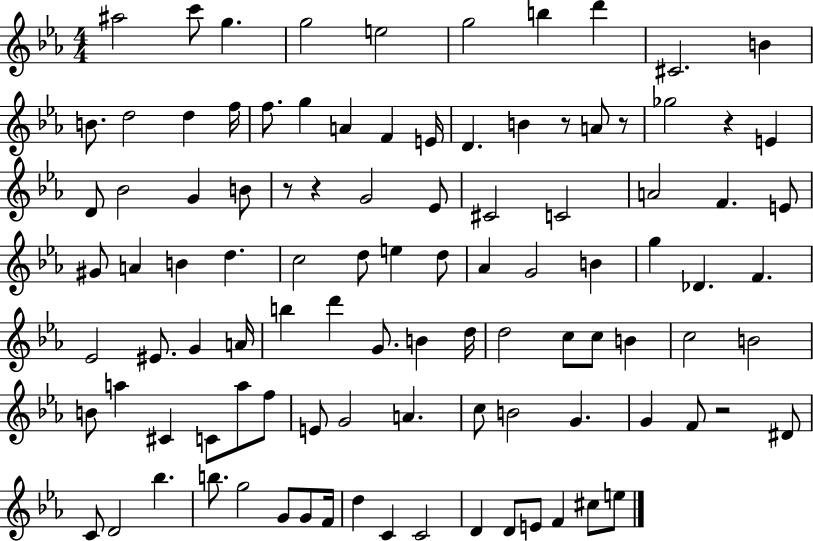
{
  \clef treble
  \numericTimeSignature
  \time 4/4
  \key ees \major
  ais''2 c'''8 g''4. | g''2 e''2 | g''2 b''4 d'''4 | cis'2. b'4 | \break b'8. d''2 d''4 f''16 | f''8. g''4 a'4 f'4 e'16 | d'4. b'4 r8 a'8 r8 | ges''2 r4 e'4 | \break d'8 bes'2 g'4 b'8 | r8 r4 g'2 ees'8 | cis'2 c'2 | a'2 f'4. e'8 | \break gis'8 a'4 b'4 d''4. | c''2 d''8 e''4 d''8 | aes'4 g'2 b'4 | g''4 des'4. f'4. | \break ees'2 eis'8. g'4 a'16 | b''4 d'''4 g'8. b'4 d''16 | d''2 c''8 c''8 b'4 | c''2 b'2 | \break b'8 a''4 cis'4 c'8 a''8 f''8 | e'8 g'2 a'4. | c''8 b'2 g'4. | g'4 f'8 r2 dis'8 | \break c'8 d'2 bes''4. | b''8. g''2 g'8 g'8 f'16 | d''4 c'4 c'2 | d'4 d'8 e'8 f'4 cis''8 e''8 | \break \bar "|."
}